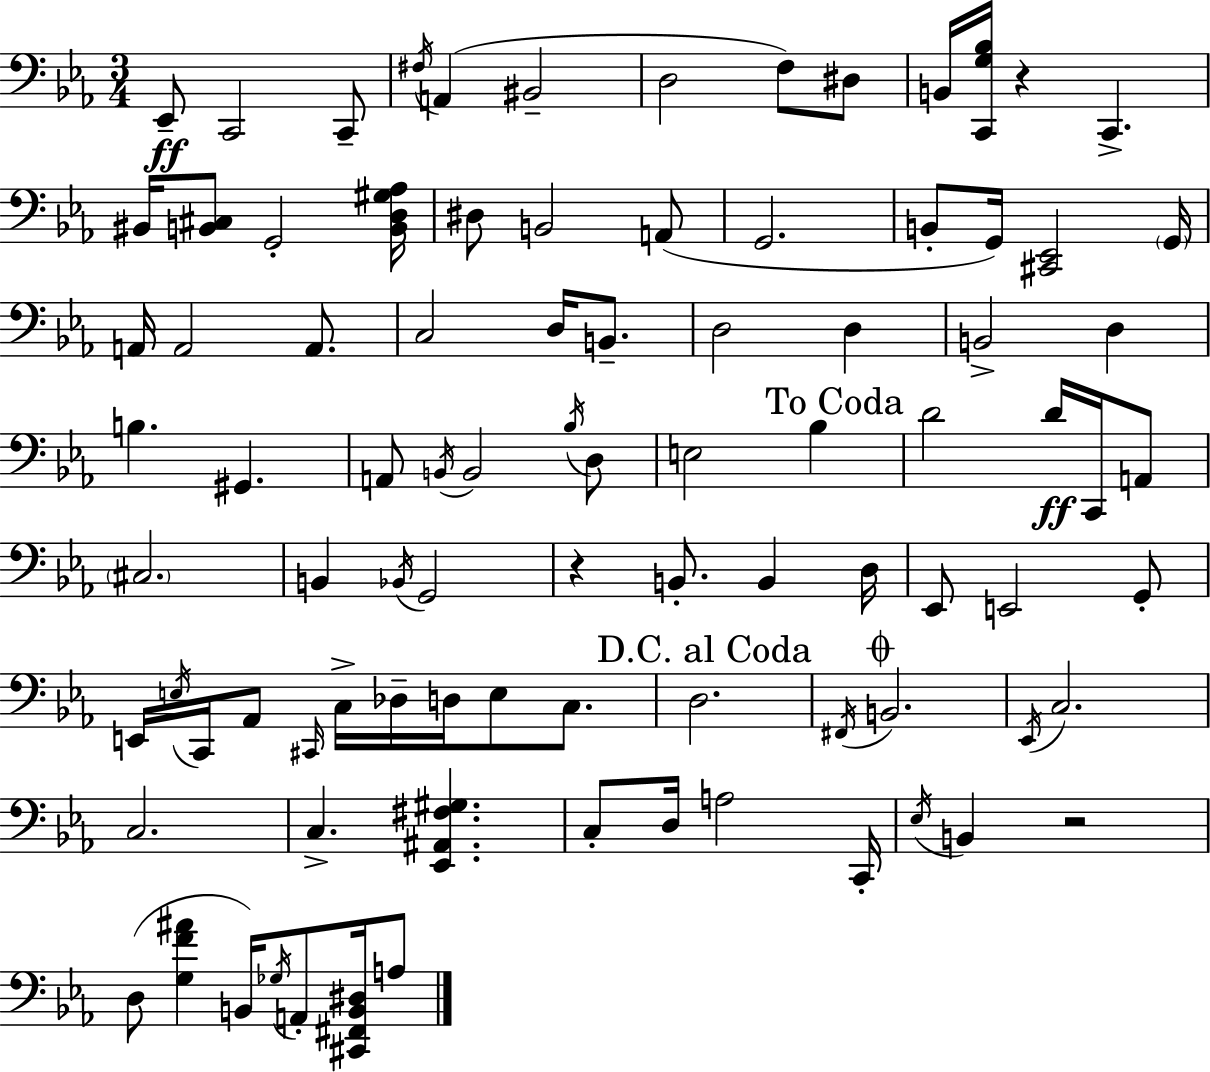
{
  \clef bass
  \numericTimeSignature
  \time 3/4
  \key ees \major
  ees,8--\ff c,2 c,8-- | \acciaccatura { fis16 }( a,4 bis,2-- | d2 f8) dis8 | b,16 <c, g bes>16 r4 c,4.-> | \break bis,16 <b, cis>8 g,2-. <b, d gis aes>16 | dis8 b,2 a,8( | g,2. | b,8-. g,16) <cis, ees,>2 \parenthesize g,16 | \break a,16 a,2 a,8. | c2 d16 b,8.-- | d2 d4 | b,2-> d4 | \break b4. gis,4. | a,8 \acciaccatura { b,16 } b,2 \acciaccatura { bes16 } d8 | e2 bes4 | \once \override Score.RehearsalMark.break-visibility = #begin-of-line-invisible \once \override Score.RehearsalMark.self-alignment-X = #RIGHT \mark "To Coda" d'2 d'16\ff c,16 a,8 | \break \parenthesize cis2. | b,4 \acciaccatura { bes,16 } g,2 | r4 b,8.-. b,4 d16 | ees,8 e,2 g,8-. | \break e,16 \acciaccatura { e16 } c,16 aes,8 \grace { cis,16 } c16-> des16-- d16 e8 c8. | d2. | \once \override Score.RehearsalMark.break-visibility = #begin-of-line-invisible \once \override Score.RehearsalMark.self-alignment-X = #RIGHT \mark "D.C. al Coda" \acciaccatura { fis,16 } <>^\markup { \musicglyph "scripts.coda" } b,2. | \acciaccatura { ees,16 } c2. | \break c2. | c4.-> <ees, ais, fis gis>4. | c8-. d16 a2 c,16-. | \acciaccatura { ees16 } b,4 r2 | \break d8( <g f' ais'>4 b,16) \acciaccatura { ges16 } a,8-. <cis, fis, b, dis>16 a8 | \bar "|."
}